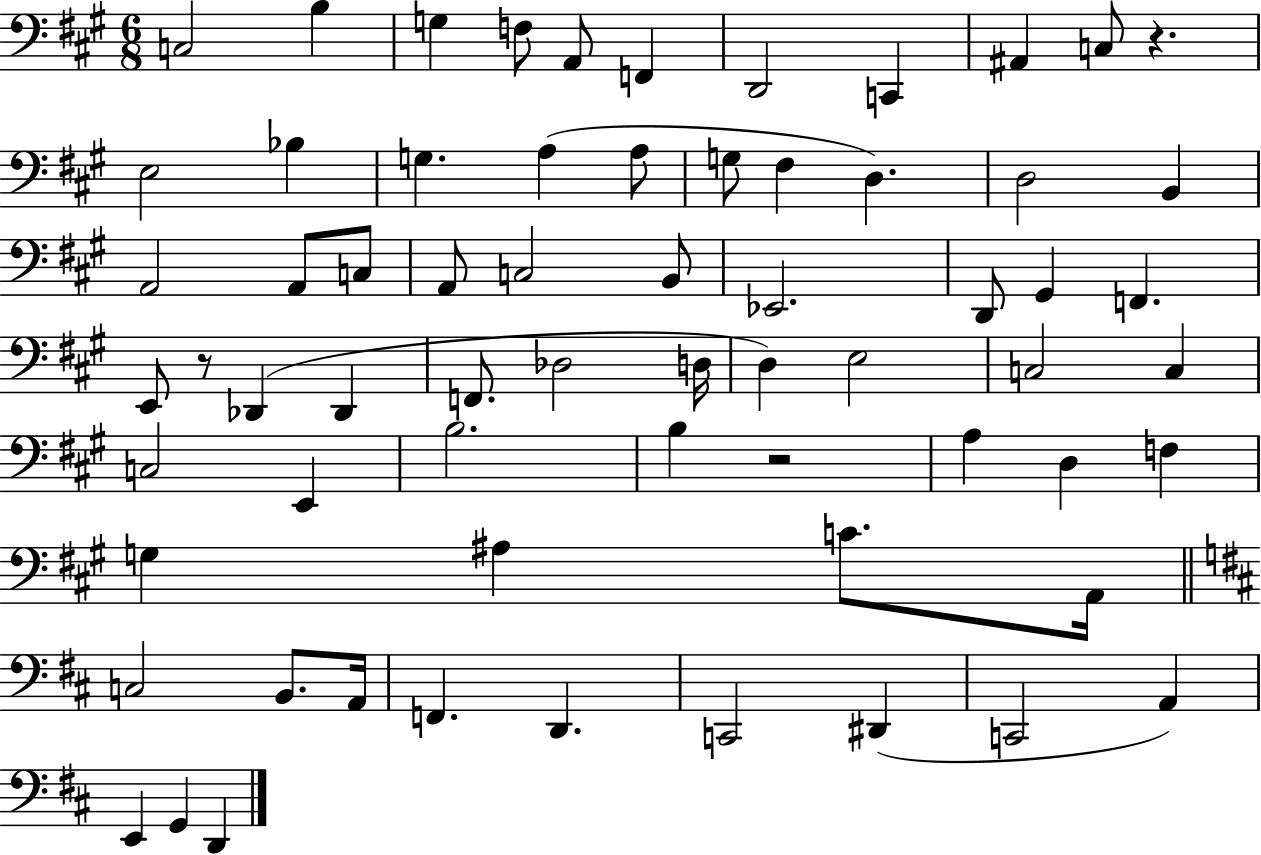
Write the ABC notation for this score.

X:1
T:
M:6/8
L:1/8
K:A clef=bass
=C,4 B,2 | =G,2 =F, A,, =F,,2 | D,,4 =C,,2 | ^A,,2 =C, z3 |
E,4 _B,2 | =G,3 (A,2 A, | =G, F,2 D,3) | D,4 B,,2 |
A,,4 A,, =C, | A,, =C,4 B,, | _E,,6 | D,, G,,2 =F,,3 |
E,, z (_D,,2 _D,,2 | =F,,3/2 _D,4 =D,/2 | D,2) E,4 | =C,4 =C,2 |
=C,4 E,,2 | B,6 | B,2 z4 | A,2 D,2 =F,2 |
=G,2 ^A,2 =C3/2 =A,,/2 ||
K:D clef=bass
=C,4 B,,3/2 A,,/2 | =F,,3 D,,3 | =C,,4 (^D,,2 | =C,,4 A,,2) |
E,,2 G,,2 D,,2 |]